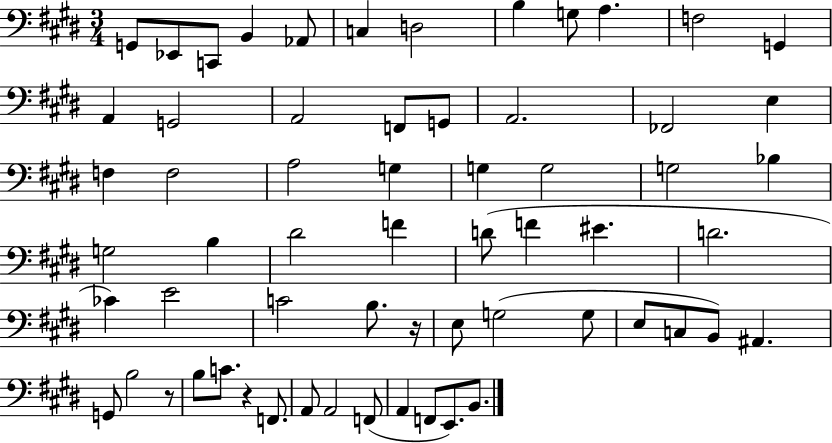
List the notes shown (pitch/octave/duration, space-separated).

G2/e Eb2/e C2/e B2/q Ab2/e C3/q D3/h B3/q G3/e A3/q. F3/h G2/q A2/q G2/h A2/h F2/e G2/e A2/h. Fb2/h E3/q F3/q F3/h A3/h G3/q G3/q G3/h G3/h Bb3/q G3/h B3/q D#4/h F4/q D4/e F4/q E#4/q. D4/h. Cb4/q E4/h C4/h B3/e. R/s E3/e G3/h G3/e E3/e C3/e B2/e A#2/q. G2/e B3/h R/e B3/e C4/e. R/q F2/e. A2/e A2/h F2/e A2/q F2/e E2/e. B2/e.